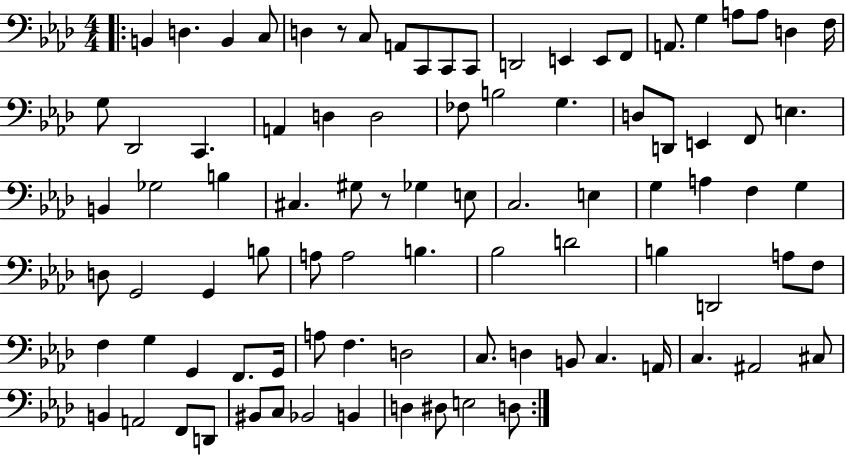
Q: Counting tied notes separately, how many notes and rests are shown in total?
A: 90